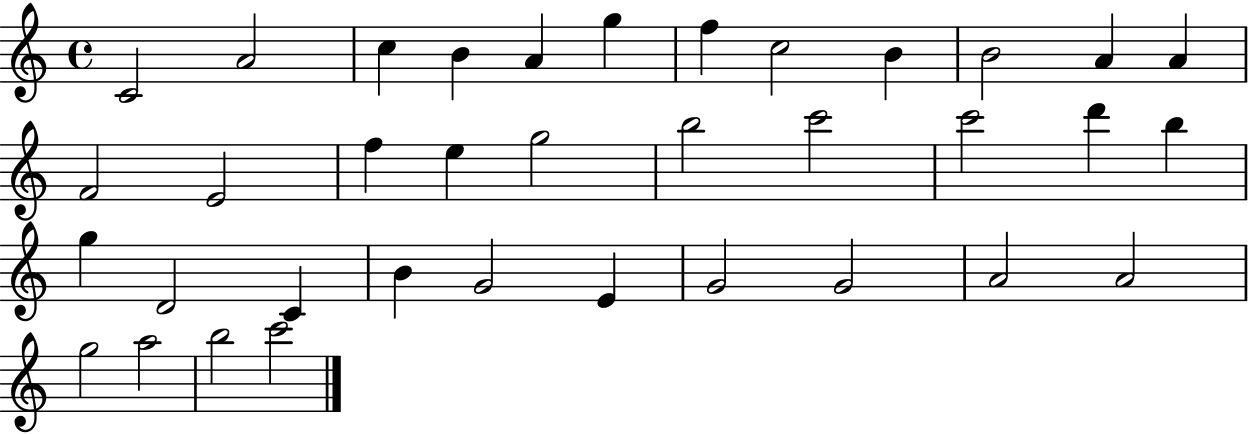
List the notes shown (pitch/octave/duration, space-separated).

C4/h A4/h C5/q B4/q A4/q G5/q F5/q C5/h B4/q B4/h A4/q A4/q F4/h E4/h F5/q E5/q G5/h B5/h C6/h C6/h D6/q B5/q G5/q D4/h C4/q B4/q G4/h E4/q G4/h G4/h A4/h A4/h G5/h A5/h B5/h C6/h